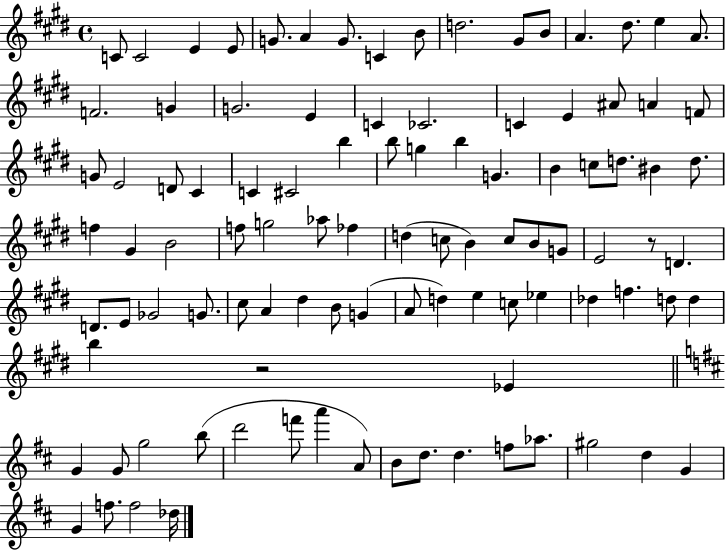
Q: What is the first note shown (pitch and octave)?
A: C4